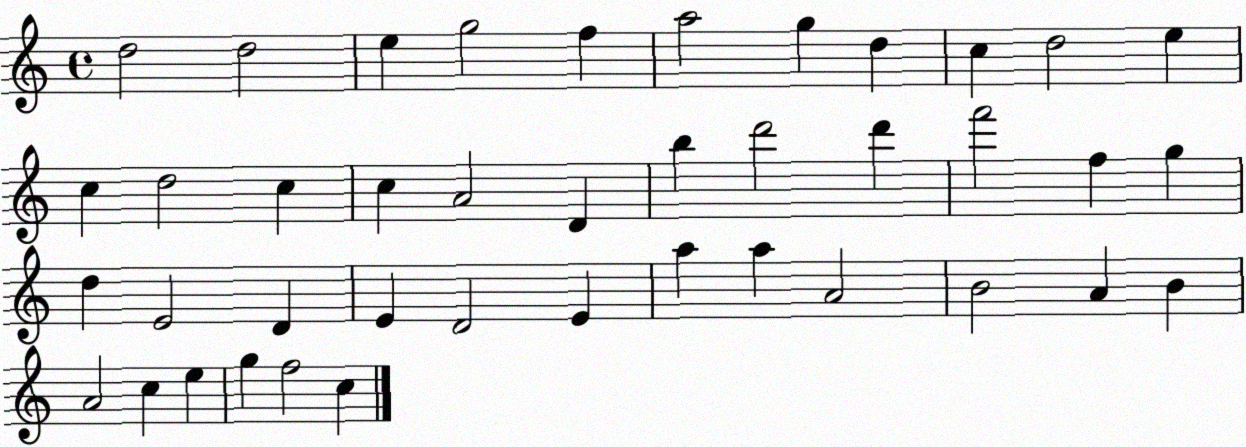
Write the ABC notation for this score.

X:1
T:
M:C
L:1/8
K:C
d4 d4 | e2 g4 f2 | a4 g2 d2 | c2 d4 e2 |
c2 d4 c2 | c2 A4 D2 | b2 d'4 d'2 | f'4 f2 g2 |
d2 E4 D2 | E2 D4 E2 | a2 a2 A4 | B4 A2 B2 |
A4 c2 e2 | g2 f4 c2 |]